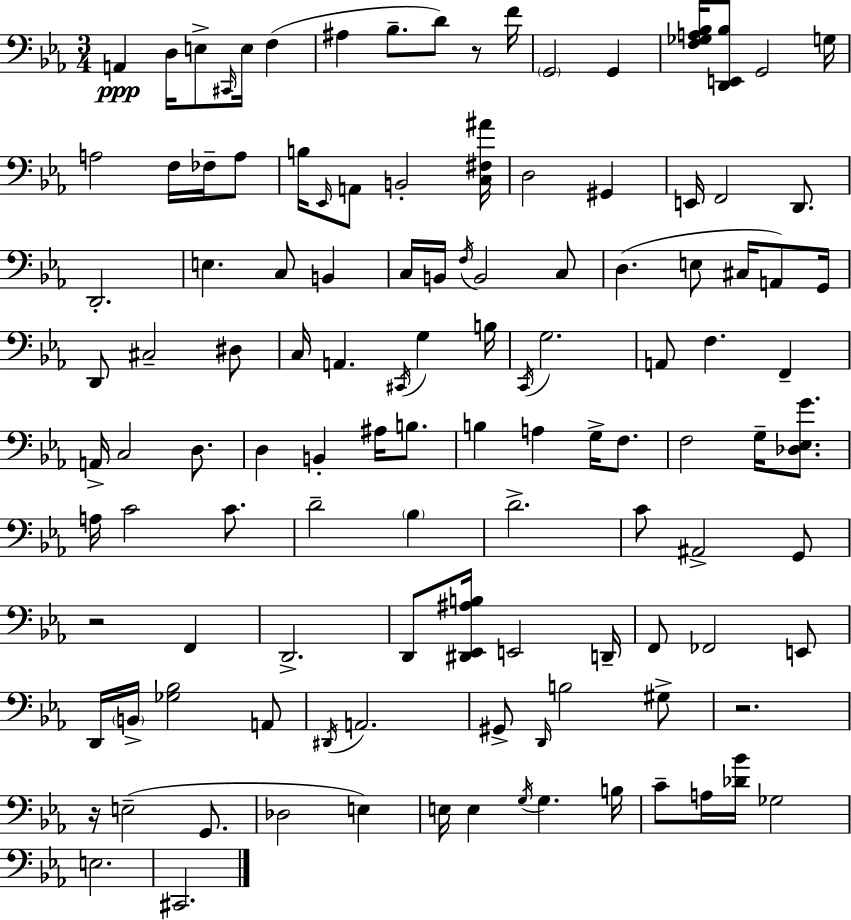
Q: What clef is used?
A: bass